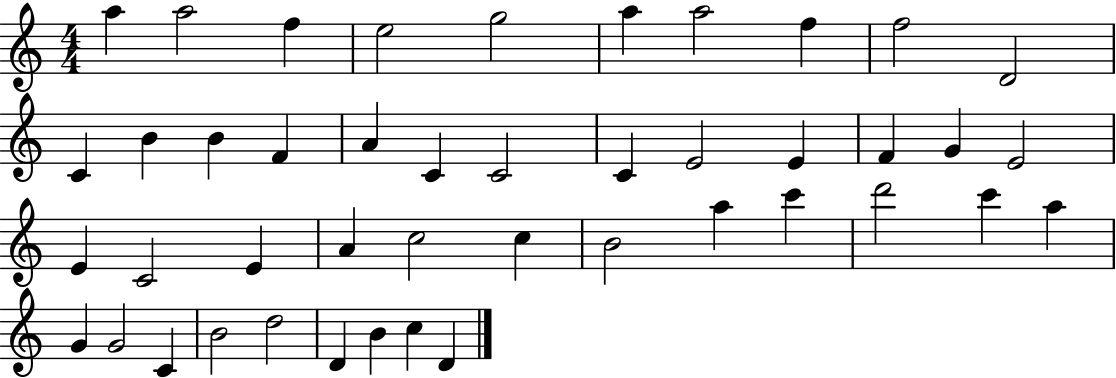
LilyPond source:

{
  \clef treble
  \numericTimeSignature
  \time 4/4
  \key c \major
  a''4 a''2 f''4 | e''2 g''2 | a''4 a''2 f''4 | f''2 d'2 | \break c'4 b'4 b'4 f'4 | a'4 c'4 c'2 | c'4 e'2 e'4 | f'4 g'4 e'2 | \break e'4 c'2 e'4 | a'4 c''2 c''4 | b'2 a''4 c'''4 | d'''2 c'''4 a''4 | \break g'4 g'2 c'4 | b'2 d''2 | d'4 b'4 c''4 d'4 | \bar "|."
}